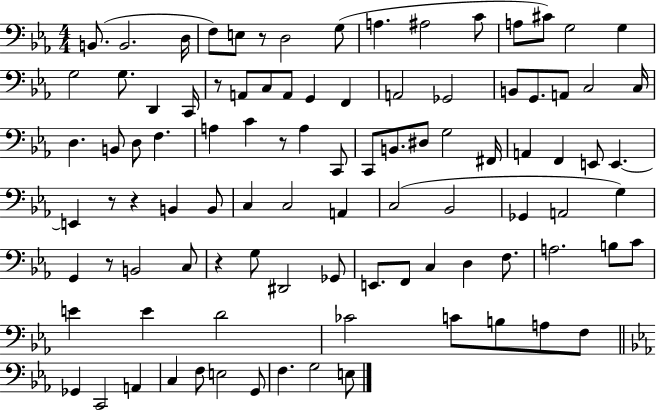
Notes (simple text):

B2/e. B2/h. D3/s F3/e E3/e R/e D3/h G3/e A3/q. A#3/h C4/e A3/e C#4/e G3/h G3/q G3/h G3/e. D2/q C2/s R/e A2/e C3/e A2/e G2/q F2/q A2/h Gb2/h B2/e G2/e. A2/e C3/h C3/s D3/q. B2/e D3/e F3/q. A3/q C4/q R/e A3/q C2/e C2/e B2/e. D#3/e G3/h F#2/s A2/q F2/q E2/e E2/q. E2/q R/e R/q B2/q B2/e C3/q C3/h A2/q C3/h Bb2/h Gb2/q A2/h G3/q G2/q R/e B2/h C3/e R/q G3/e D#2/h Gb2/e E2/e. F2/e C3/q D3/q F3/e. A3/h. B3/e C4/e E4/q E4/q D4/h Cb4/h C4/e B3/e A3/e F3/e Gb2/q C2/h A2/q C3/q F3/e E3/h G2/e F3/q. G3/h E3/e